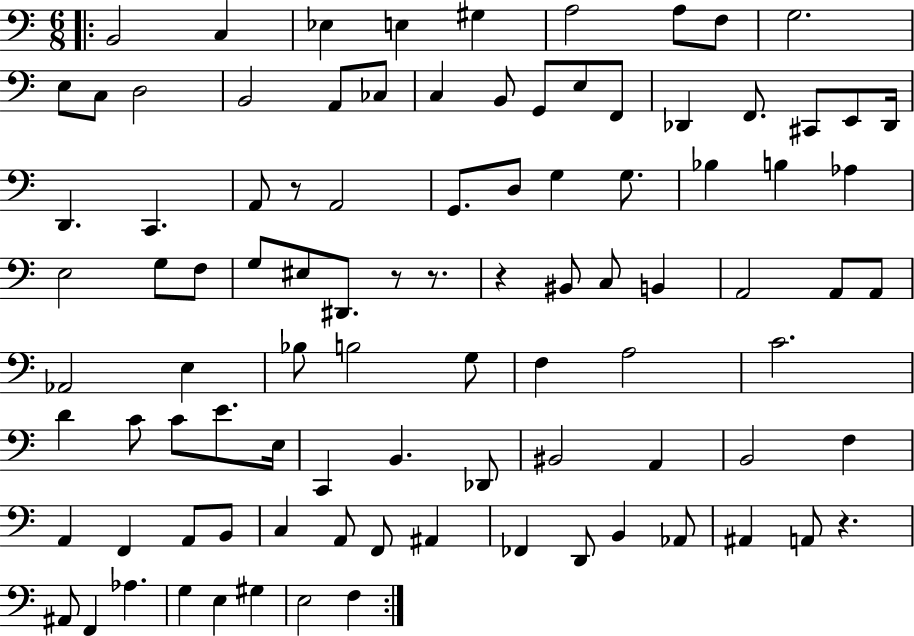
X:1
T:
M:6/8
L:1/8
K:C clef=bass
|: B,,4 C,2 | _E,2 =E,2 ^G,2 | A,4 A, F, | G,6 |
E, C, D,4 | B,,4 A,, _C, | C,2 B,, G,, E, F,, | _D,,2 F,,3/2 ^C,, E,, _D,,/2 |
D,,3 C,,3 | A,, z A,,4 | G,,3/2 D, G,2 G,3/2 | _B,2 =B,2 _A,2 |
E,4 G, F, | G, ^E, ^D,,3/2 z z3/2 | z2 ^B,, C, =B,,2 | A,,4 A,, A,, |
_A,,4 E,2 | _B, =B,4 G, | F,2 A,4 | C6 |
D2 C C E3/2 E,/2 | C,,2 B,,3 _D,, | ^B,,4 A,,2 | B,,4 F,2 |
A,,2 F,,2 A,, B,, | C,2 A,, F,, ^A,,2 | _F,,2 D,, B,,2 _A,, | ^A,,2 =A,, z3 |
^A,, F,,2 _A,3 | G,2 E,2 ^G,2 | E,4 F,2 :|